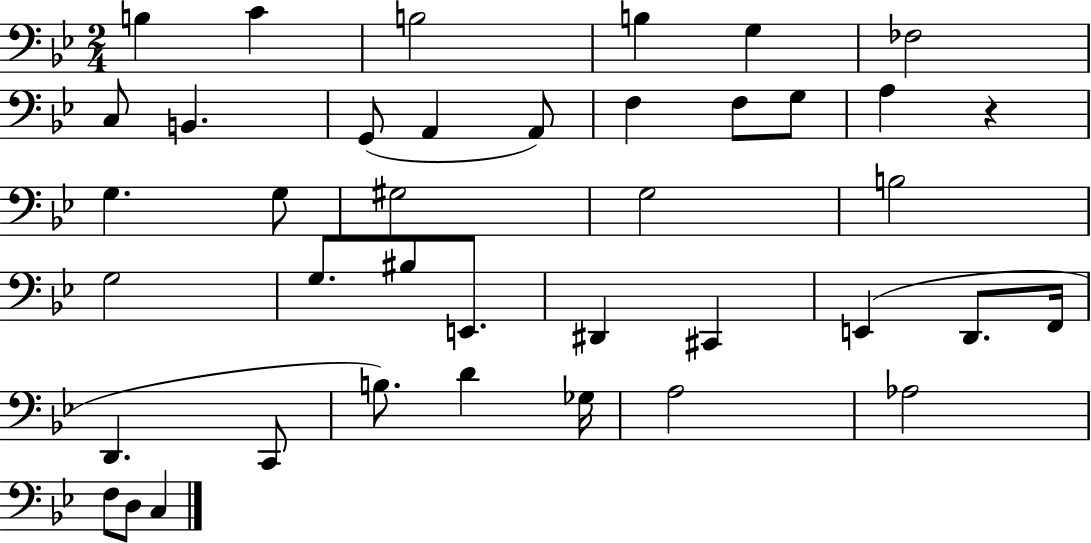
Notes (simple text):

B3/q C4/q B3/h B3/q G3/q Fb3/h C3/e B2/q. G2/e A2/q A2/e F3/q F3/e G3/e A3/q R/q G3/q. G3/e G#3/h G3/h B3/h G3/h G3/e. B#3/e E2/e. D#2/q C#2/q E2/q D2/e. F2/s D2/q. C2/e B3/e. D4/q Gb3/s A3/h Ab3/h F3/e D3/e C3/q